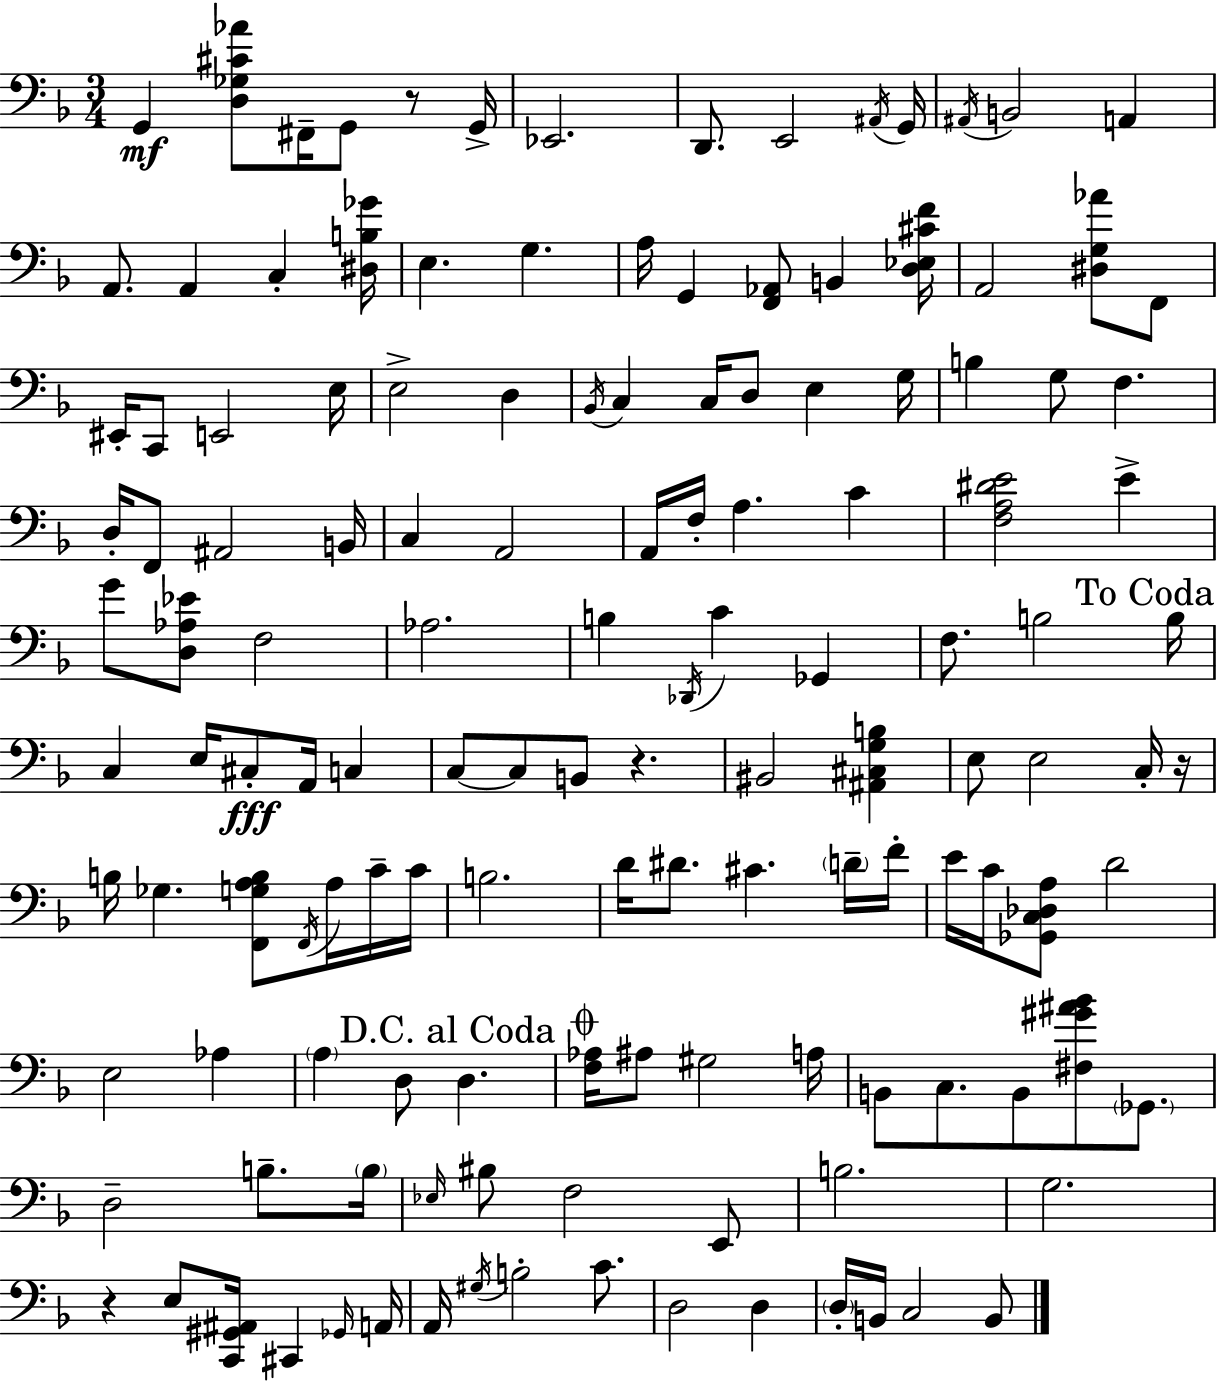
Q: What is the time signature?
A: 3/4